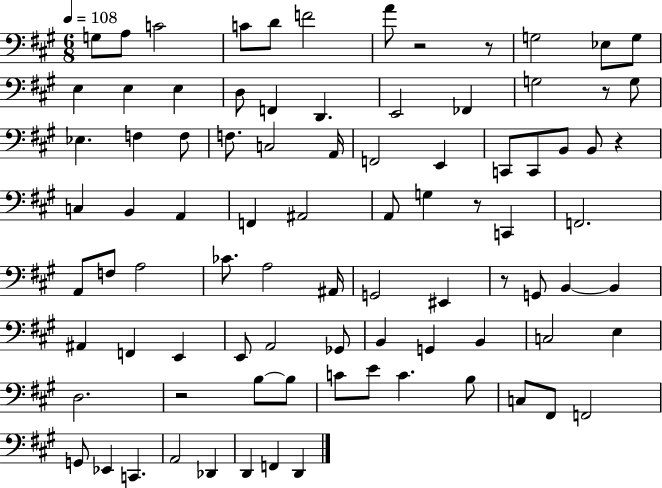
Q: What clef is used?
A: bass